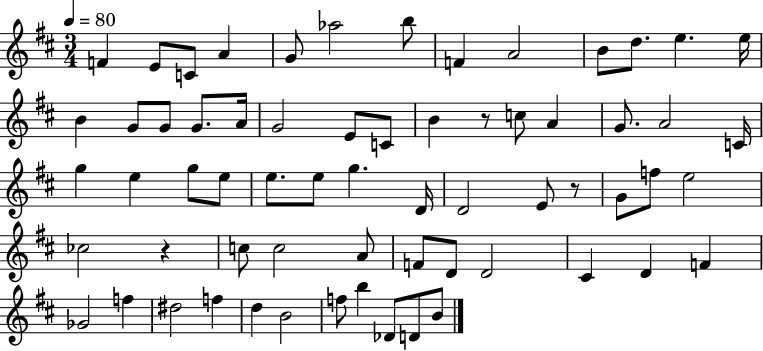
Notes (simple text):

F4/q E4/e C4/e A4/q G4/e Ab5/h B5/e F4/q A4/h B4/e D5/e. E5/q. E5/s B4/q G4/e G4/e G4/e. A4/s G4/h E4/e C4/e B4/q R/e C5/e A4/q G4/e. A4/h C4/s G5/q E5/q G5/e E5/e E5/e. E5/e G5/q. D4/s D4/h E4/e R/e G4/e F5/e E5/h Cb5/h R/q C5/e C5/h A4/e F4/e D4/e D4/h C#4/q D4/q F4/q Gb4/h F5/q D#5/h F5/q D5/q B4/h F5/e B5/q Db4/e D4/e B4/e